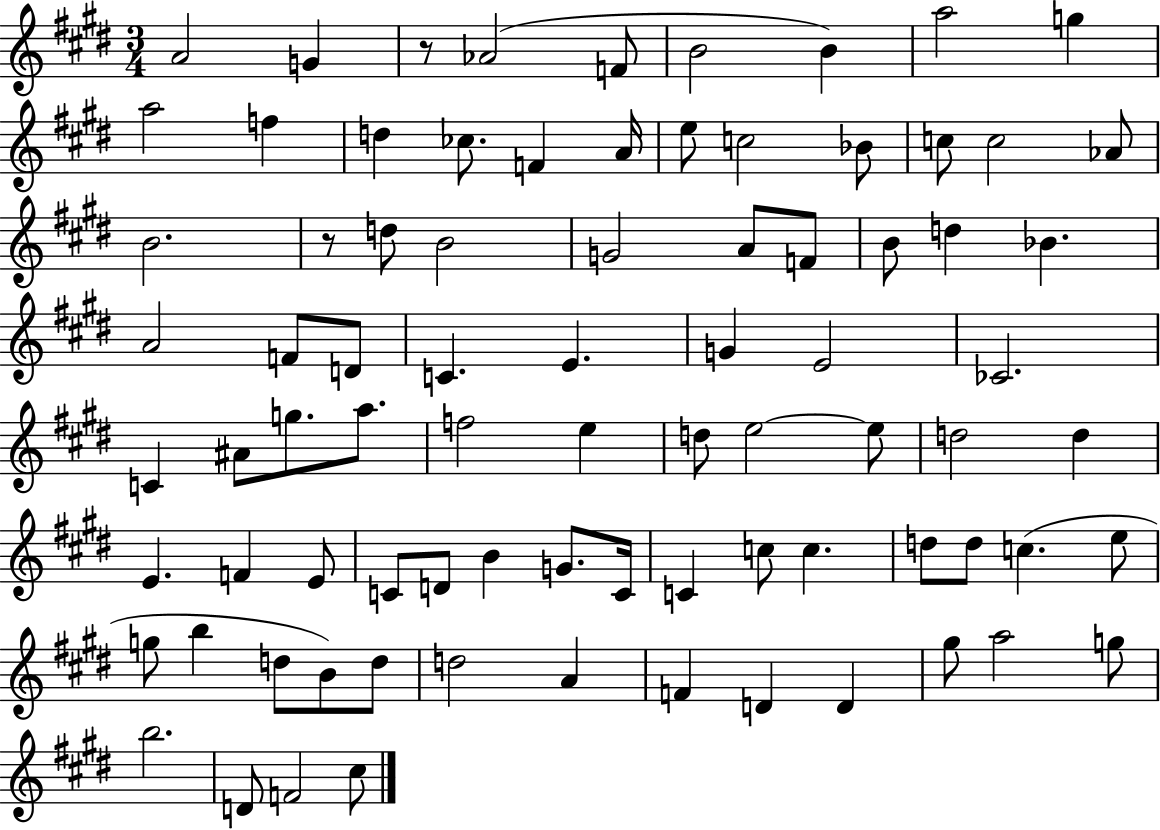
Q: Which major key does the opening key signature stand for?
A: E major